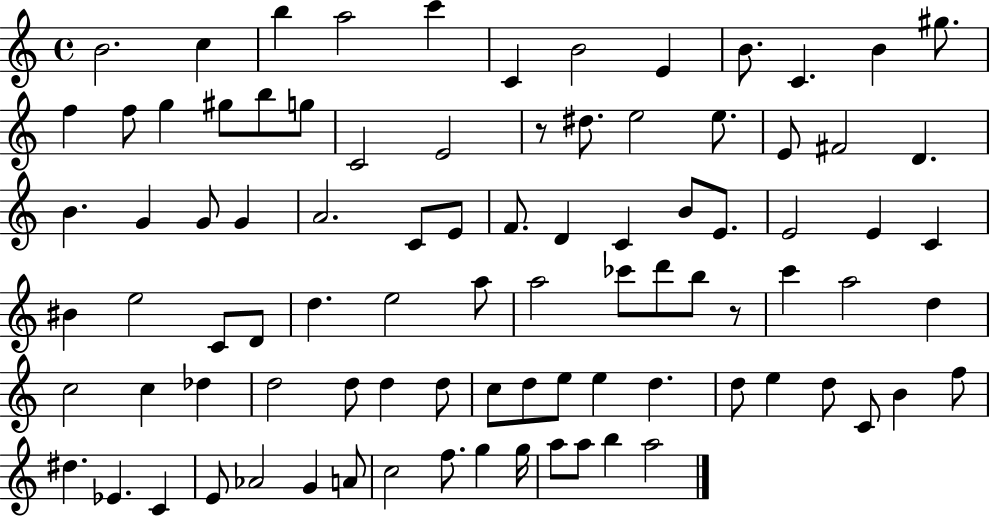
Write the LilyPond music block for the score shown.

{
  \clef treble
  \time 4/4
  \defaultTimeSignature
  \key c \major
  b'2. c''4 | b''4 a''2 c'''4 | c'4 b'2 e'4 | b'8. c'4. b'4 gis''8. | \break f''4 f''8 g''4 gis''8 b''8 g''8 | c'2 e'2 | r8 dis''8. e''2 e''8. | e'8 fis'2 d'4. | \break b'4. g'4 g'8 g'4 | a'2. c'8 e'8 | f'8. d'4 c'4 b'8 e'8. | e'2 e'4 c'4 | \break bis'4 e''2 c'8 d'8 | d''4. e''2 a''8 | a''2 ces'''8 d'''8 b''8 r8 | c'''4 a''2 d''4 | \break c''2 c''4 des''4 | d''2 d''8 d''4 d''8 | c''8 d''8 e''8 e''4 d''4. | d''8 e''4 d''8 c'8 b'4 f''8 | \break dis''4. ees'4. c'4 | e'8 aes'2 g'4 a'8 | c''2 f''8. g''4 g''16 | a''8 a''8 b''4 a''2 | \break \bar "|."
}